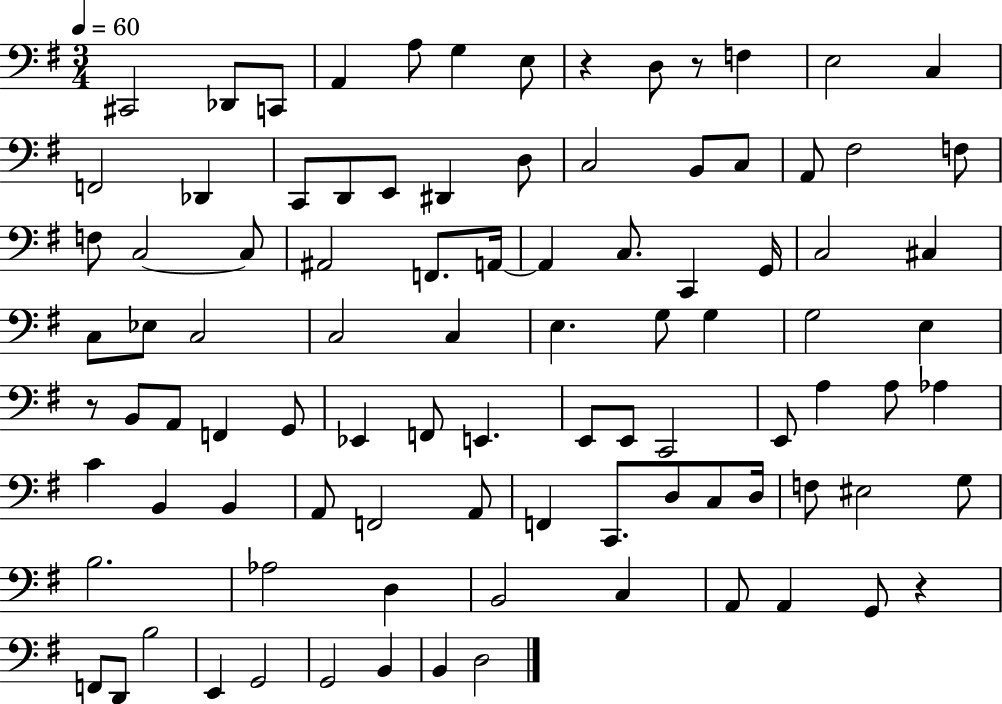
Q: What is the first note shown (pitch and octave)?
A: C#2